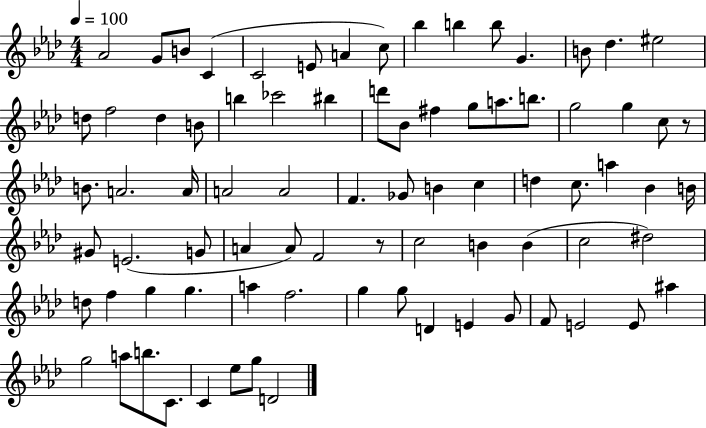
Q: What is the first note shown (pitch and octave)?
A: Ab4